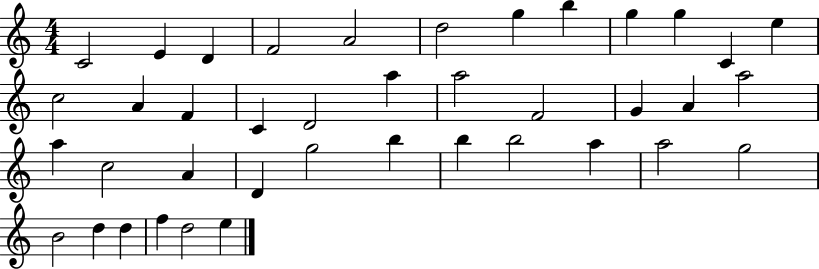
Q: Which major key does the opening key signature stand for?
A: C major